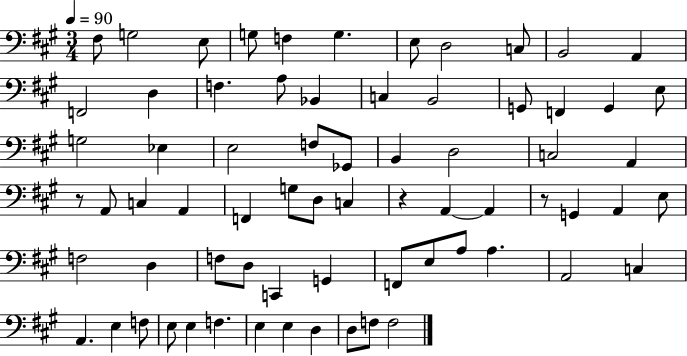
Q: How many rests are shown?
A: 3